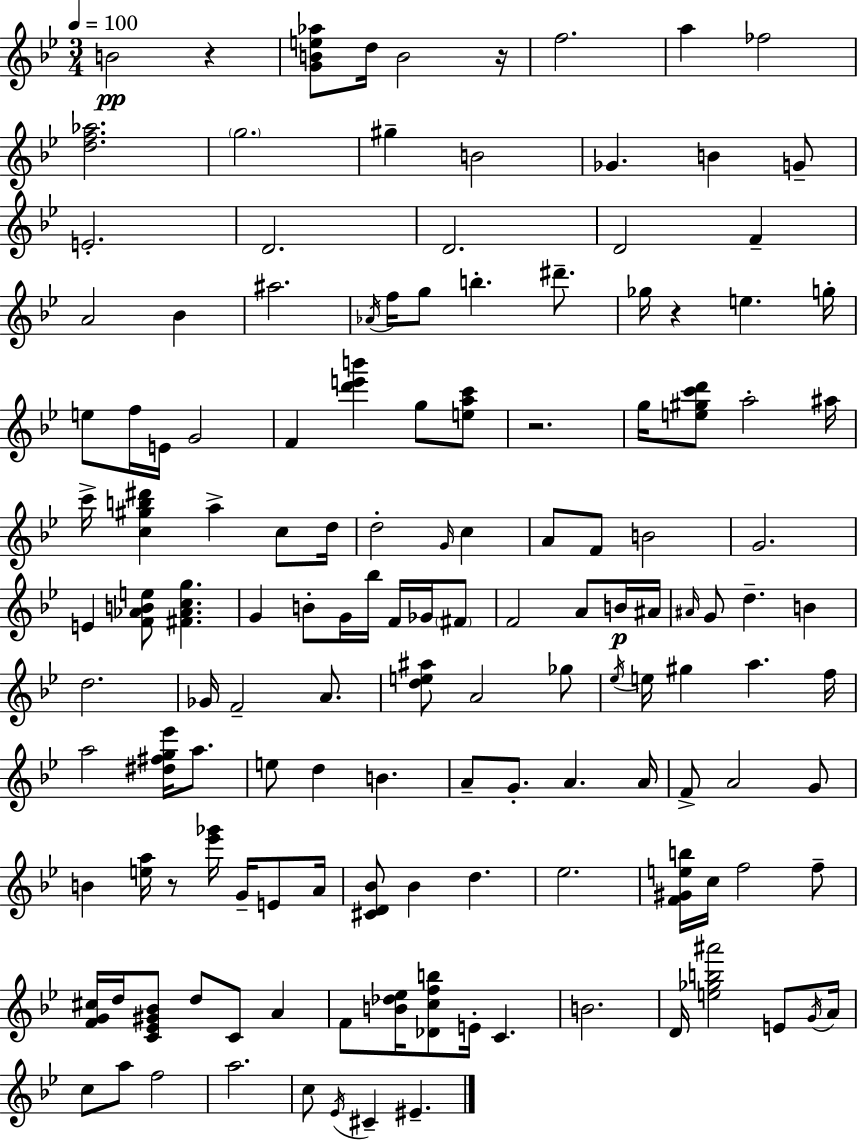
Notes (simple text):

B4/h R/q [G4,B4,E5,Ab5]/e D5/s B4/h R/s F5/h. A5/q Fb5/h [D5,F5,Ab5]/h. G5/h. G#5/q B4/h Gb4/q. B4/q G4/e E4/h. D4/h. D4/h. D4/h F4/q A4/h Bb4/q A#5/h. {Ab4/s} F5/s G5/e B5/q. D#6/e. Gb5/s R/q E5/q. G5/s E5/e F5/s E4/s G4/h F4/q [D6,E6,B6]/q G5/e [E5,A5,C6]/e R/h. G5/s [E5,G#5,C6,D6]/e A5/h A#5/s C6/s [C5,G#5,B5,D#6]/q A5/q C5/e D5/s D5/h {G4/s} C5/q A4/e F4/e B4/h G4/h. E4/q [F4,Ab4,B4,E5]/e [F#4,Ab4,C5,G5]/q. G4/q B4/e G4/s Bb5/s F4/s Gb4/s F#4/e F4/h A4/e B4/s A#4/s {A#4/s} G4/e D5/q. B4/q D5/h. Gb4/s F4/h A4/e. [D5,E5,A#5]/e A4/h Gb5/e {Eb5/s} E5/s G#5/q A5/q. F5/s A5/h [D#5,F#5,G5,Eb6]/s A5/e. E5/e D5/q B4/q. A4/e G4/e. A4/q. A4/s F4/e A4/h G4/e B4/q [E5,A5]/s R/e [Eb6,Gb6]/s G4/s E4/e A4/s [C#4,D4,Bb4]/e Bb4/q D5/q. Eb5/h. [F4,G#4,E5,B5]/s C5/s F5/h F5/e [F4,G4,C#5]/s D5/s [C4,Eb4,G#4,Bb4]/e D5/e C4/e A4/q F4/e [B4,Db5,Eb5]/s [Db4,C5,F5,B5]/e E4/s C4/q. B4/h. D4/s [E5,Gb5,B5,A#6]/h E4/e {G4/s} A4/s C5/e A5/e F5/h A5/h. C5/e {Eb4/s} C#4/q E#4/q.